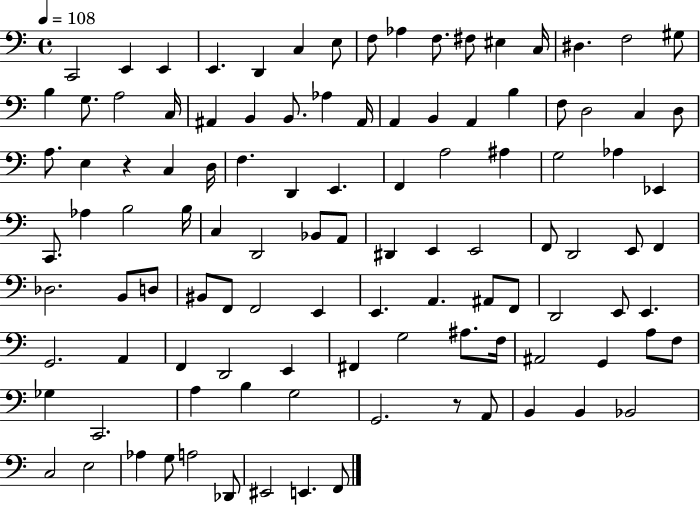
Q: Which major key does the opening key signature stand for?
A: C major